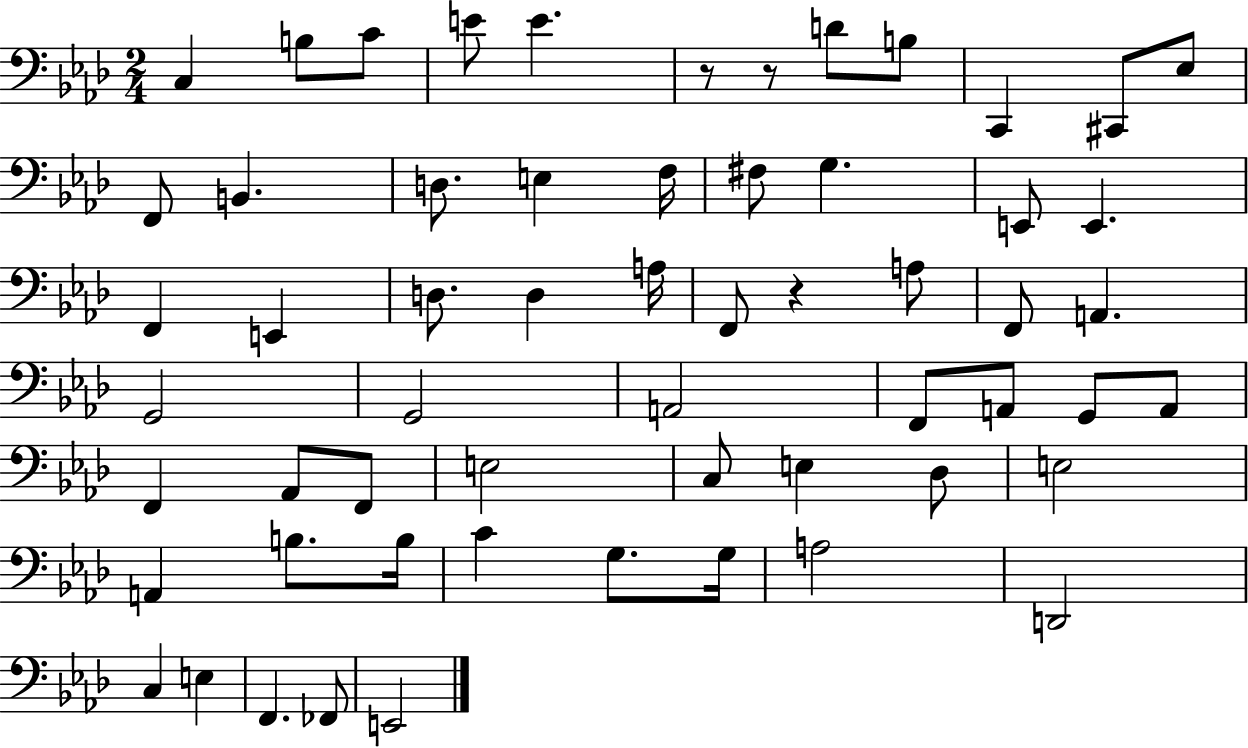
{
  \clef bass
  \numericTimeSignature
  \time 2/4
  \key aes \major
  c4 b8 c'8 | e'8 e'4. | r8 r8 d'8 b8 | c,4 cis,8 ees8 | \break f,8 b,4. | d8. e4 f16 | fis8 g4. | e,8 e,4. | \break f,4 e,4 | d8. d4 a16 | f,8 r4 a8 | f,8 a,4. | \break g,2 | g,2 | a,2 | f,8 a,8 g,8 a,8 | \break f,4 aes,8 f,8 | e2 | c8 e4 des8 | e2 | \break a,4 b8. b16 | c'4 g8. g16 | a2 | d,2 | \break c4 e4 | f,4. fes,8 | e,2 | \bar "|."
}